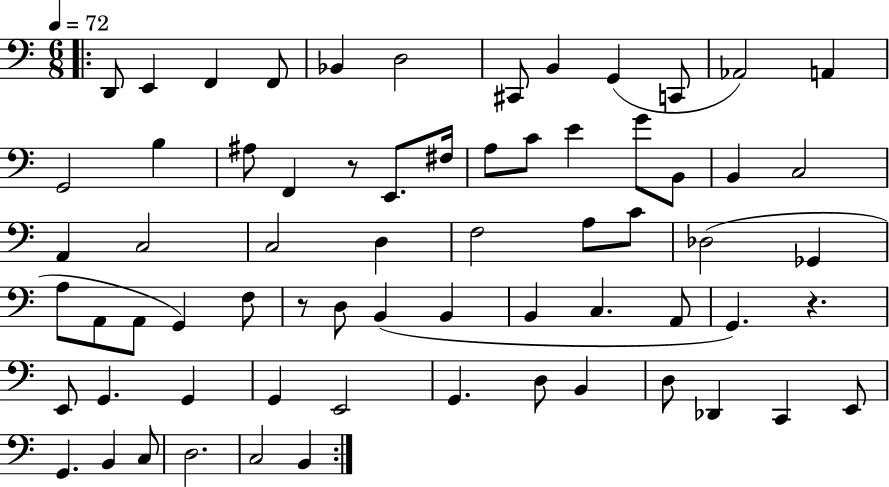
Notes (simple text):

D2/e E2/q F2/q F2/e Bb2/q D3/h C#2/e B2/q G2/q C2/e Ab2/h A2/q G2/h B3/q A#3/e F2/q R/e E2/e. F#3/s A3/e C4/e E4/q G4/e B2/e B2/q C3/h A2/q C3/h C3/h D3/q F3/h A3/e C4/e Db3/h Gb2/q A3/e A2/e A2/e G2/q F3/e R/e D3/e B2/q B2/q B2/q C3/q. A2/e G2/q. R/q. E2/e G2/q. G2/q G2/q E2/h G2/q. D3/e B2/q D3/e Db2/q C2/q E2/e G2/q. B2/q C3/e D3/h. C3/h B2/q